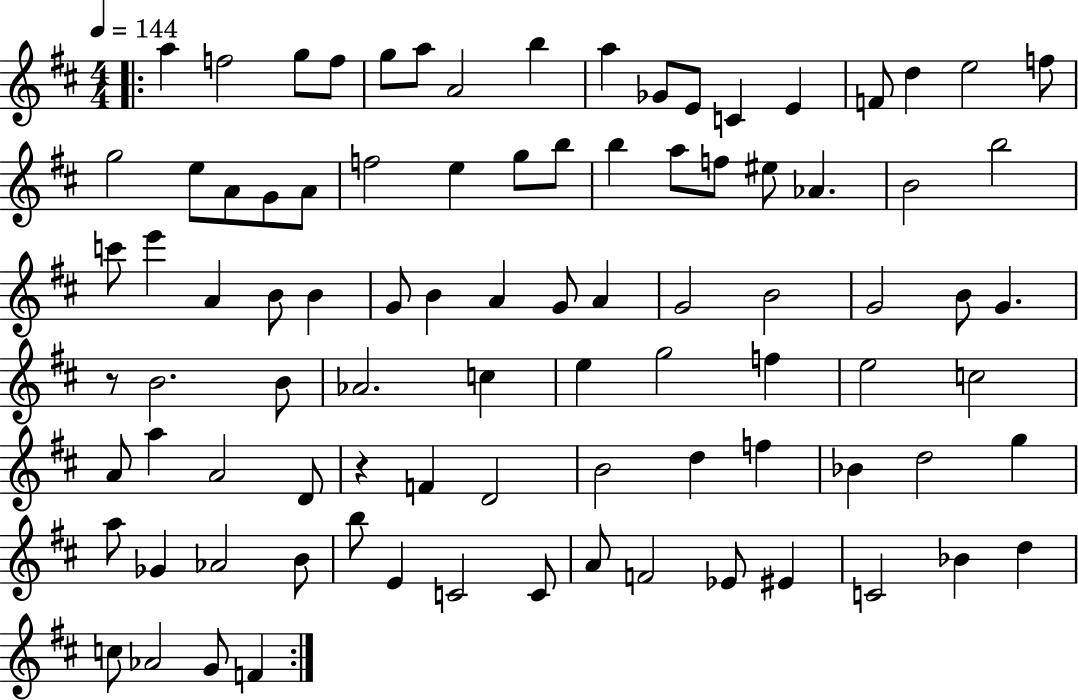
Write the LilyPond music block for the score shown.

{
  \clef treble
  \numericTimeSignature
  \time 4/4
  \key d \major
  \tempo 4 = 144
  \repeat volta 2 { \bar ".|:" a''4 f''2 g''8 f''8 | g''8 a''8 a'2 b''4 | a''4 ges'8 e'8 c'4 e'4 | f'8 d''4 e''2 f''8 | \break g''2 e''8 a'8 g'8 a'8 | f''2 e''4 g''8 b''8 | b''4 a''8 f''8 eis''8 aes'4. | b'2 b''2 | \break c'''8 e'''4 a'4 b'8 b'4 | g'8 b'4 a'4 g'8 a'4 | g'2 b'2 | g'2 b'8 g'4. | \break r8 b'2. b'8 | aes'2. c''4 | e''4 g''2 f''4 | e''2 c''2 | \break a'8 a''4 a'2 d'8 | r4 f'4 d'2 | b'2 d''4 f''4 | bes'4 d''2 g''4 | \break a''8 ges'4 aes'2 b'8 | b''8 e'4 c'2 c'8 | a'8 f'2 ees'8 eis'4 | c'2 bes'4 d''4 | \break c''8 aes'2 g'8 f'4 | }
}